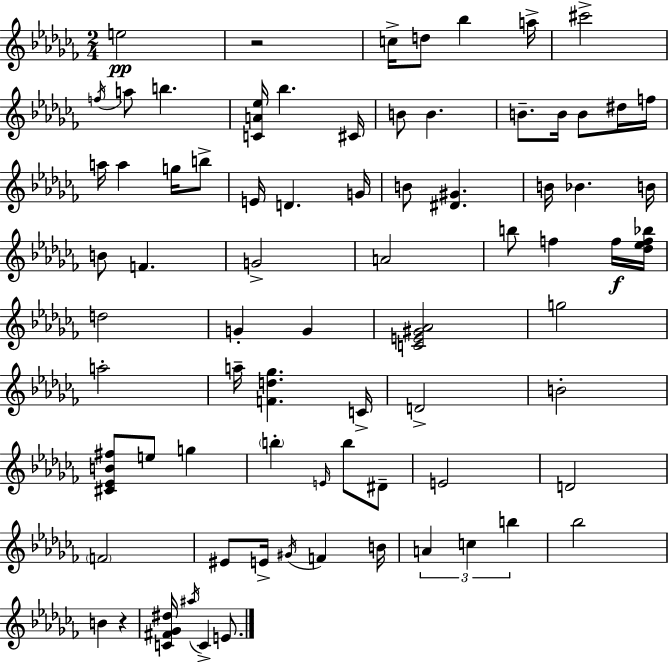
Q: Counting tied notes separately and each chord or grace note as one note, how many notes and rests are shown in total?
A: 76